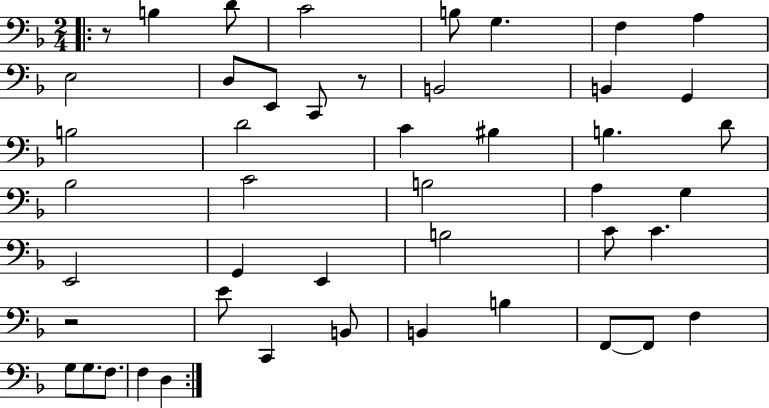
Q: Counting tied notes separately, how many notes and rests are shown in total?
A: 47